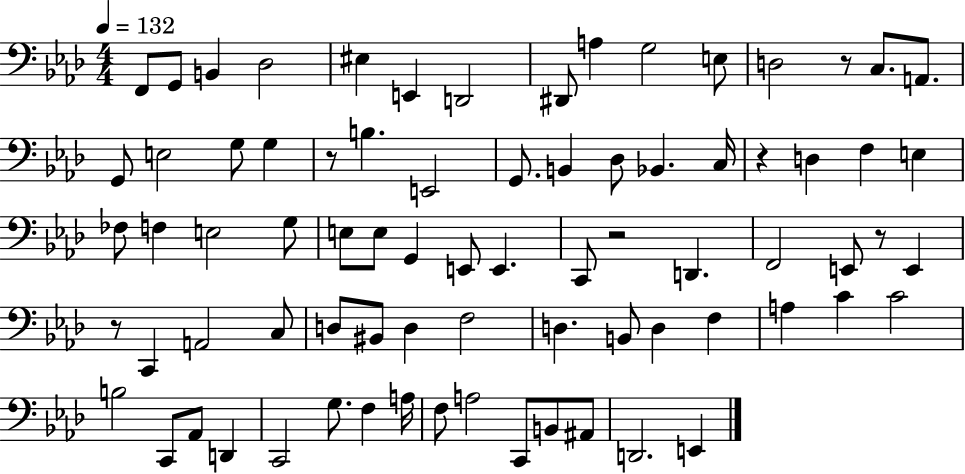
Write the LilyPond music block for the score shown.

{
  \clef bass
  \numericTimeSignature
  \time 4/4
  \key aes \major
  \tempo 4 = 132
  f,8 g,8 b,4 des2 | eis4 e,4 d,2 | dis,8 a4 g2 e8 | d2 r8 c8. a,8. | \break g,8 e2 g8 g4 | r8 b4. e,2 | g,8. b,4 des8 bes,4. c16 | r4 d4 f4 e4 | \break fes8 f4 e2 g8 | e8 e8 g,4 e,8 e,4. | c,8 r2 d,4. | f,2 e,8 r8 e,4 | \break r8 c,4 a,2 c8 | d8 bis,8 d4 f2 | d4. b,8 d4 f4 | a4 c'4 c'2 | \break b2 c,8 aes,8 d,4 | c,2 g8. f4 a16 | f8 a2 c,8 b,8 ais,8 | d,2. e,4 | \break \bar "|."
}